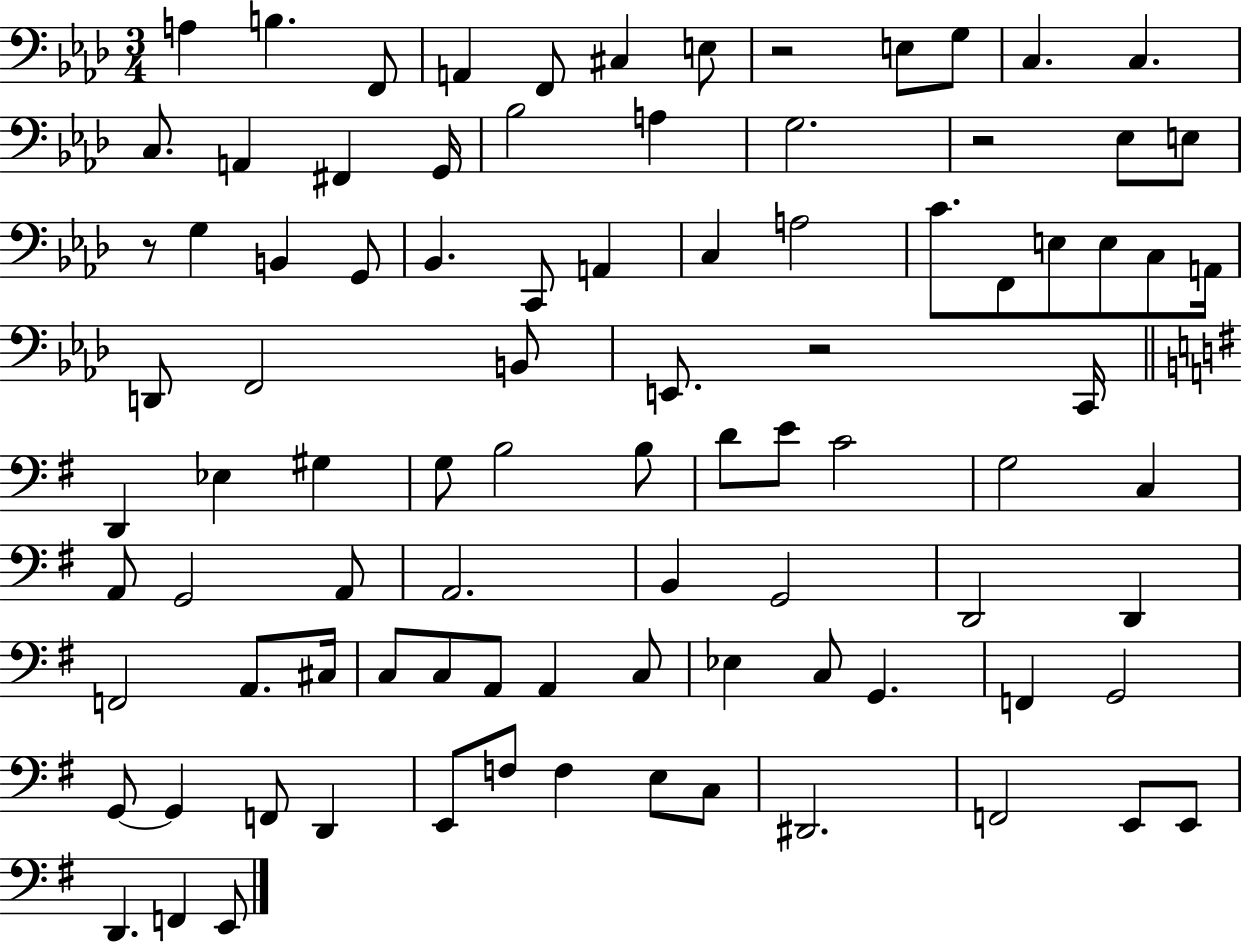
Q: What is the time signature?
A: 3/4